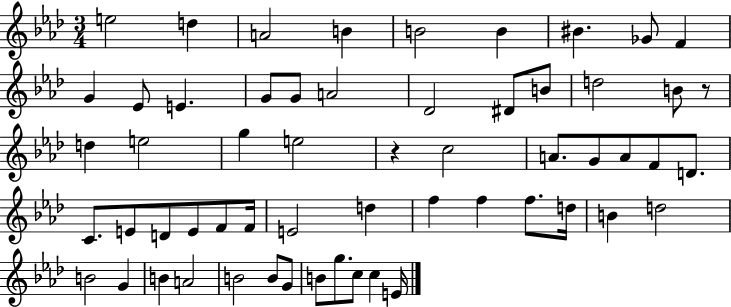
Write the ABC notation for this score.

X:1
T:
M:3/4
L:1/8
K:Ab
=e4 =d2 | =A4 =B2 | =B4 =B2 | ^B3 _G F2 |
G2 E =E3 | G G =A4 | D4 ^D =B | =d4 =B z |
=d2 =e4 | g2 =e4 | z2 c4 | =A3/2 G =A F =D3/2 |
C3/2 =E =D =E F F/2 | =E4 =d2 | f2 f2 f3/2 =d/2 | =B2 =d4 |
=B4 G2 | =B2 =A4 | =B4 =B G | =B g3/2 c c2 =E/2 |]